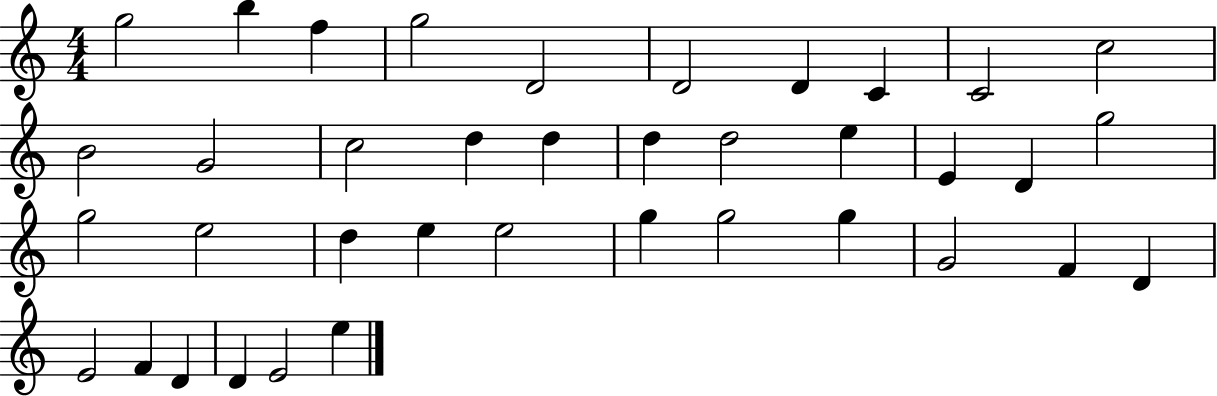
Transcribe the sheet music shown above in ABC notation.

X:1
T:
M:4/4
L:1/8
K:C
g4 b2 f2 | g4 D4 | D4 D2 C2 | C4 c4 |
B4 G4 | c4 d2 d2 | d2 d4 e2 | E2 D2 g4 |
g4 e4 | d2 e2 e4 | g2 g4 g2 | G4 F2 D2 |
E4 F2 D2 | D2 E4 e2 |]